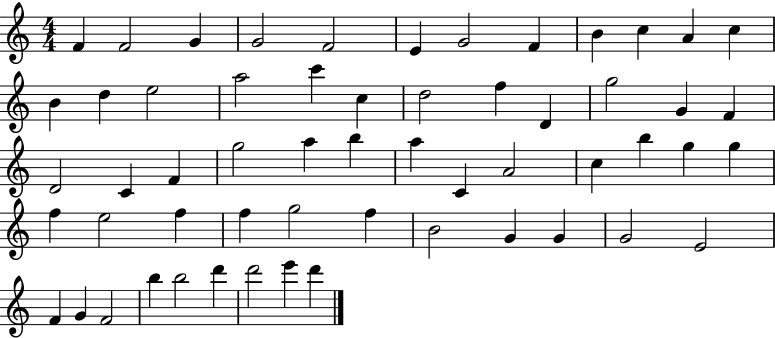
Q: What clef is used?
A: treble